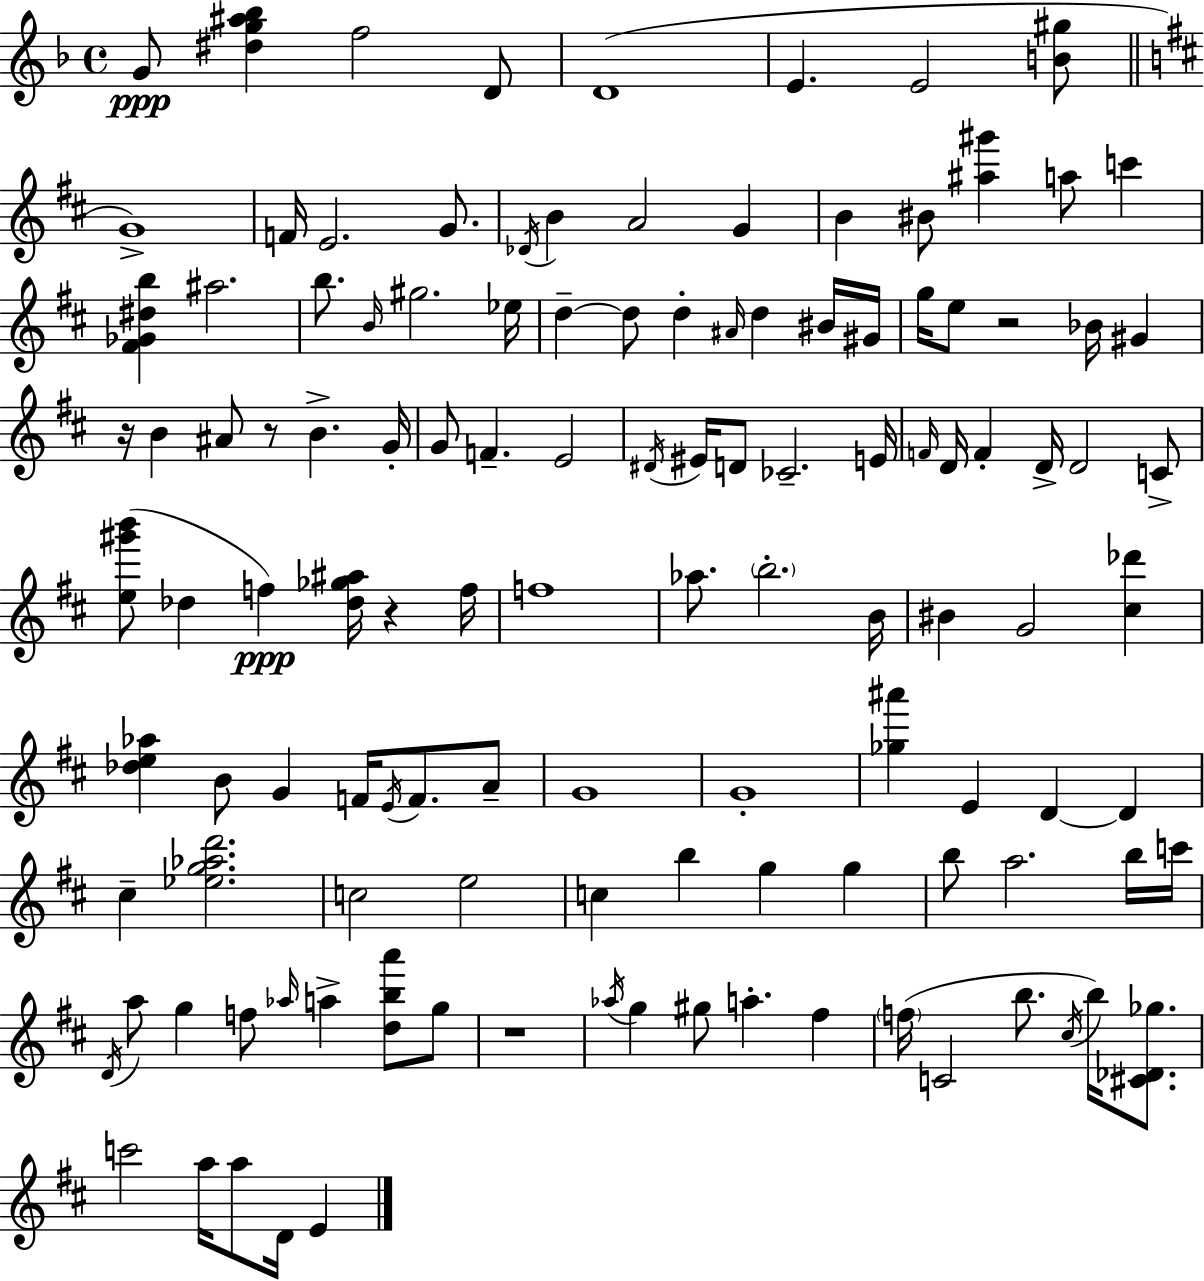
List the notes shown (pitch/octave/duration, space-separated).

G4/e [D#5,G5,A#5,Bb5]/q F5/h D4/e D4/w E4/q. E4/h [B4,G#5]/e G4/w F4/s E4/h. G4/e. {Db4/s} B4/q A4/h G4/q B4/q B#4/e [A#5,G#6]/q A5/e C6/q [F#4,Gb4,D#5,B5]/q A#5/h. B5/e. {B4/s} G#5/h. Eb5/s D5/q D5/e D5/q {A#4/s} D5/q B#4/s G#4/s G5/s E5/e R/h Bb4/s G#4/q R/s B4/q A#4/e R/e B4/q. G4/s G4/e F4/q. E4/h {D#4/s} E#4/s D4/e Cb4/h. E4/s {F4/s} D4/s F4/q D4/s D4/h C4/e [E5,G#6,B6]/e Db5/q F5/q [Db5,Gb5,A#5]/s R/q F5/s F5/w Ab5/e. B5/h. B4/s B#4/q G4/h [C#5,Db6]/q [Db5,E5,Ab5]/q B4/e G4/q F4/s {E4/s} F4/e. A4/e G4/w G4/w [Gb5,A#6]/q E4/q D4/q D4/q C#5/q [Eb5,G5,Ab5,D6]/h. C5/h E5/h C5/q B5/q G5/q G5/q B5/e A5/h. B5/s C6/s {D4/s} A5/e G5/q F5/e {Ab5/s} A5/q [D5,B5,A6]/e G5/e R/w {Ab5/s} G5/q G#5/e A5/q. F#5/q F5/s C4/h B5/e. {C#5/s} B5/s [C#4,Db4,Gb5]/e. C6/h A5/s A5/e D4/s E4/q